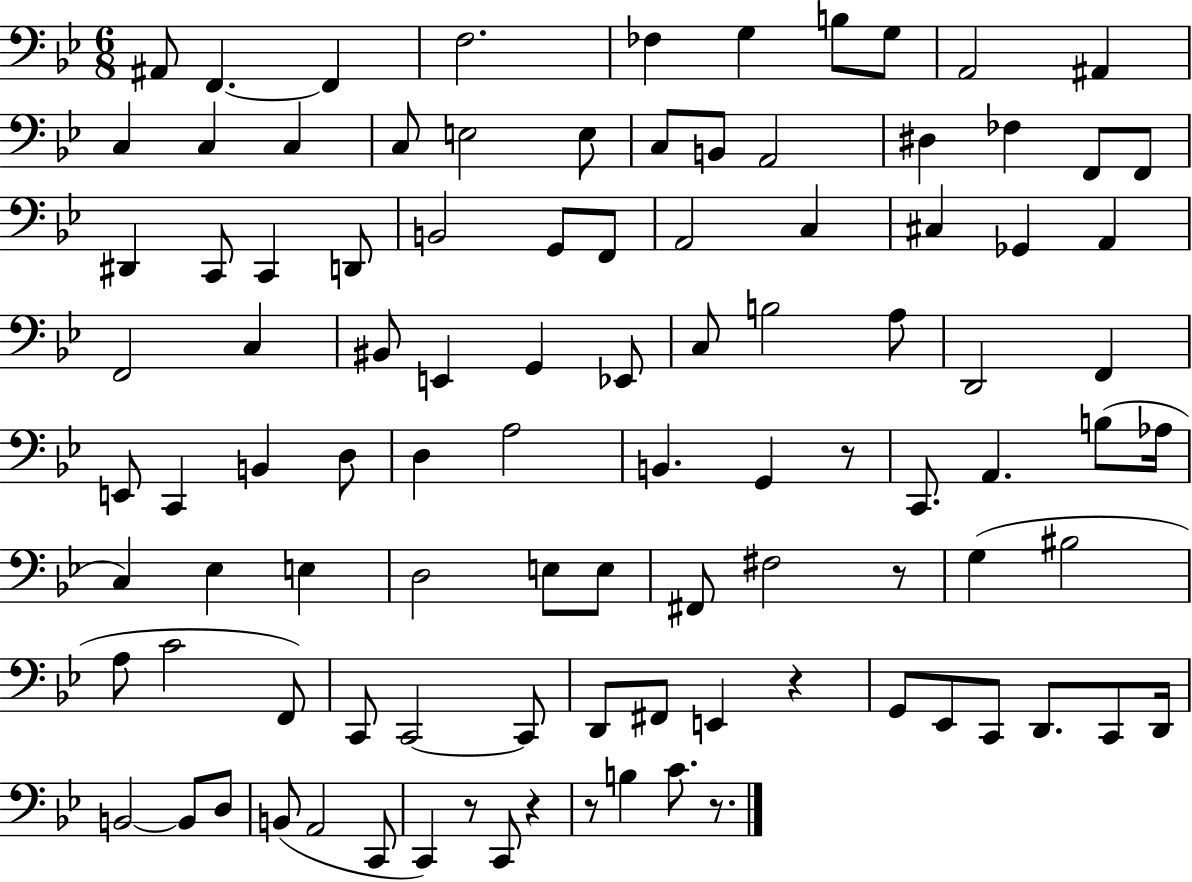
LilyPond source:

{
  \clef bass
  \numericTimeSignature
  \time 6/8
  \key bes \major
  ais,8 f,4.~ f,4 | f2. | fes4 g4 b8 g8 | a,2 ais,4 | \break c4 c4 c4 | c8 e2 e8 | c8 b,8 a,2 | dis4 fes4 f,8 f,8 | \break dis,4 c,8 c,4 d,8 | b,2 g,8 f,8 | a,2 c4 | cis4 ges,4 a,4 | \break f,2 c4 | bis,8 e,4 g,4 ees,8 | c8 b2 a8 | d,2 f,4 | \break e,8 c,4 b,4 d8 | d4 a2 | b,4. g,4 r8 | c,8. a,4. b8( aes16 | \break c4) ees4 e4 | d2 e8 e8 | fis,8 fis2 r8 | g4( bis2 | \break a8 c'2 f,8) | c,8 c,2~ c,8 | d,8 fis,8 e,4 r4 | g,8 ees,8 c,8 d,8. c,8 d,16 | \break b,2~ b,8 d8 | b,8( a,2 c,8 | c,4) r8 c,8 r4 | r8 b4 c'8. r8. | \break \bar "|."
}